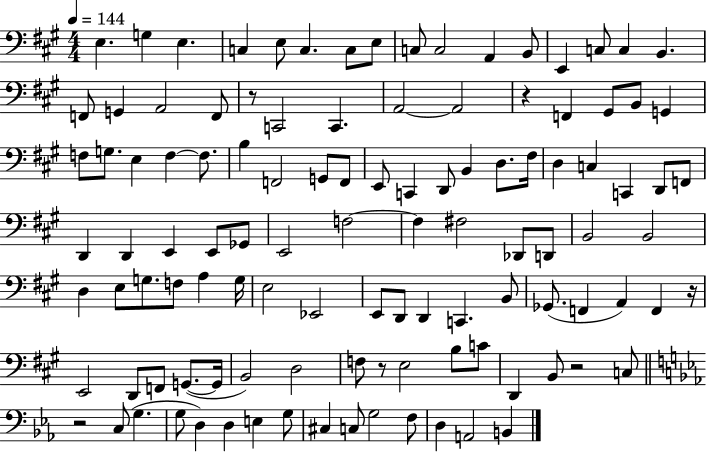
{
  \clef bass
  \numericTimeSignature
  \time 4/4
  \key a \major
  \tempo 4 = 144
  e4. g4 e4. | c4 e8 c4. c8 e8 | c8 c2 a,4 b,8 | e,4 c8 c4 b,4. | \break f,8 g,4 a,2 f,8 | r8 c,2 c,4. | a,2~ a,2 | r4 f,4 gis,8 b,8 g,4 | \break f8 g8. e4 f4~ f8. | b4 f,2 g,8 f,8 | e,8 c,4 d,8 b,4 d8. fis16 | d4 c4 c,4 d,8 f,8 | \break d,4 d,4 e,4 e,8 ges,8 | e,2 f2~ | f4 fis2 des,8 d,8 | b,2 b,2 | \break d4 e8 g8. f8 a4 g16 | e2 ees,2 | e,8 d,8 d,4 c,4. b,8 | ges,8.( f,4 a,4) f,4 r16 | \break e,2 d,8 f,8 g,8.~( g,16 | b,2) d2 | f8 r8 e2 b8 c'8 | d,4 b,8 r2 c8 | \break \bar "||" \break \key ees \major r2 c8( g4. | g8 d4) d4 e4 g8 | cis4 c8 g2 f8 | d4 a,2 b,4 | \break \bar "|."
}